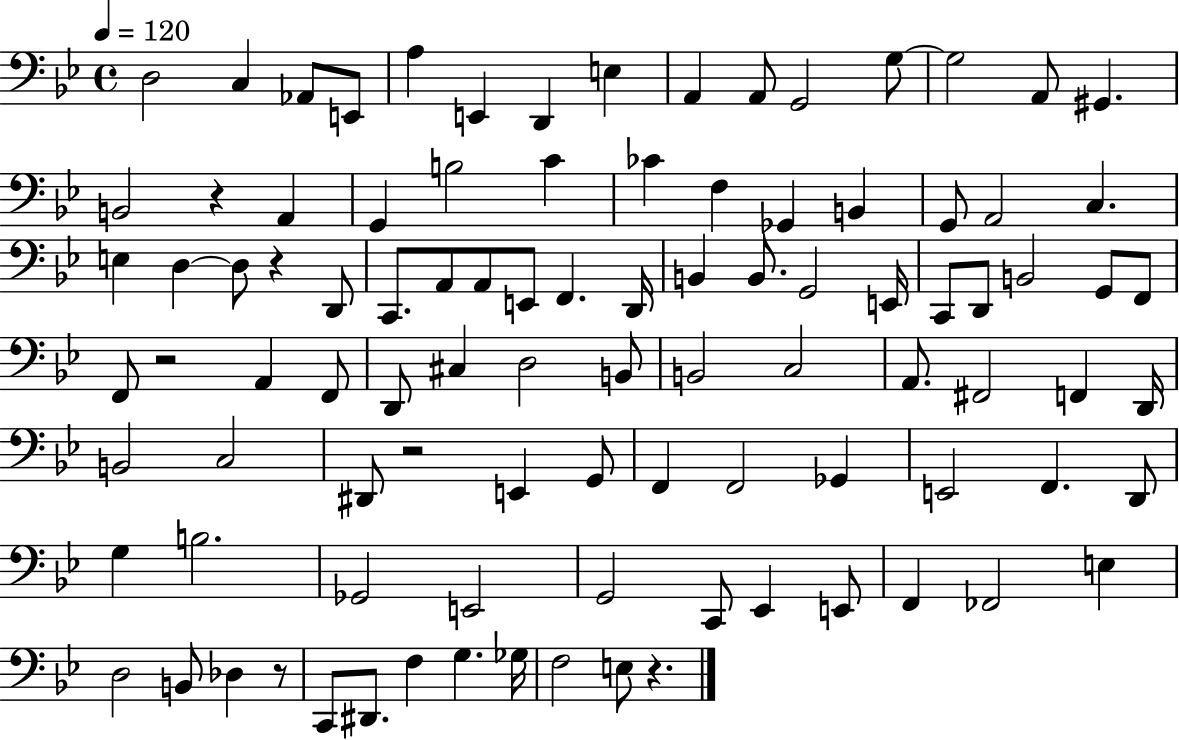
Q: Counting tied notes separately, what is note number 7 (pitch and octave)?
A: D2